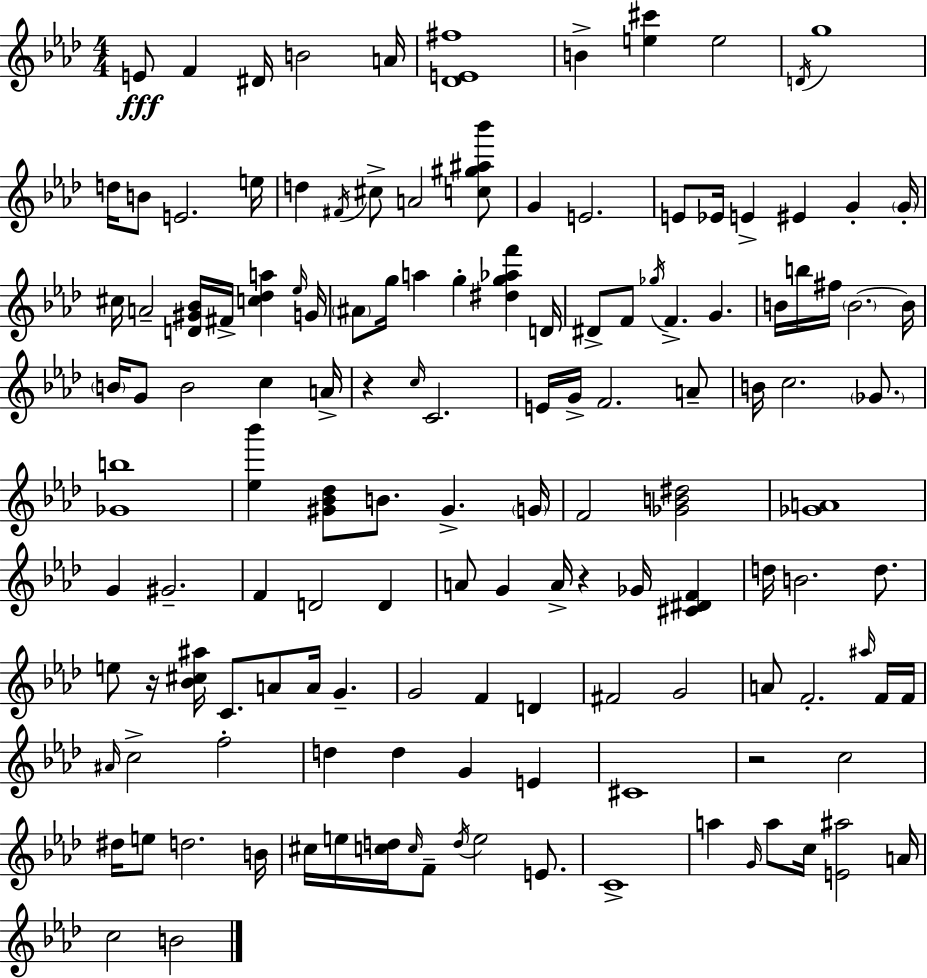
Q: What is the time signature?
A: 4/4